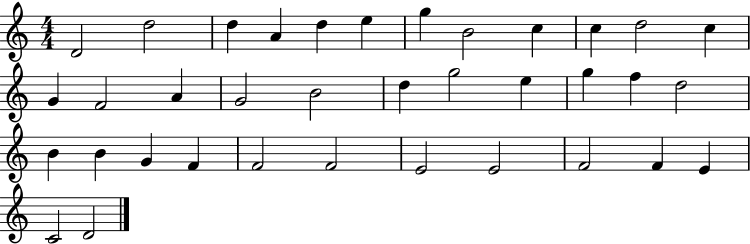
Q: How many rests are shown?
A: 0